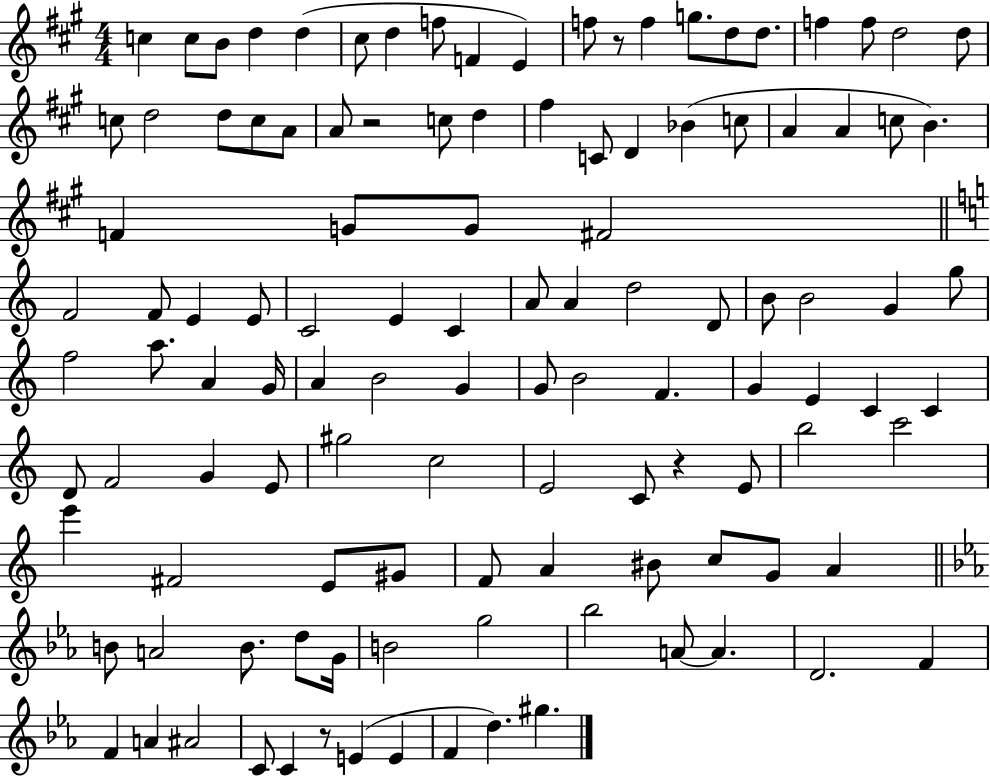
X:1
T:
M:4/4
L:1/8
K:A
=c2 =c B d2 (d2 | c d2 =f =F2 E2) | =f z =f2 =g3/2 d d3/2 | =f2 =f d4 d |
=c d4 d =c A | A z4 =c d2 | f2 =C D2 (_B2 =c | A2 A2 =c B3) |
=F2 =G =G ^F4 ||
K:Am
F4 F E2 E | C4 E2 C2 | A A2 d4 D | B B4 G2 g |
f4 a3/2 A2 G/2 | A2 B4 G2 | G B4 F3 | G2 E2 C2 C2 |
D F4 G2 E | ^g4 c4 | E4 C z2 E | b4 c'4 |
e'2 ^F4 E ^G | F A2 ^B c G A2 ||
K:Cm
=B =A4 =B3/2 d G/2 | =B4 g4 | b4 =A- =A3 | D6 F2 |
F2 =A2 ^A4 | C C2 z (=E2 =E2 | F2 d3) ^g3 |]